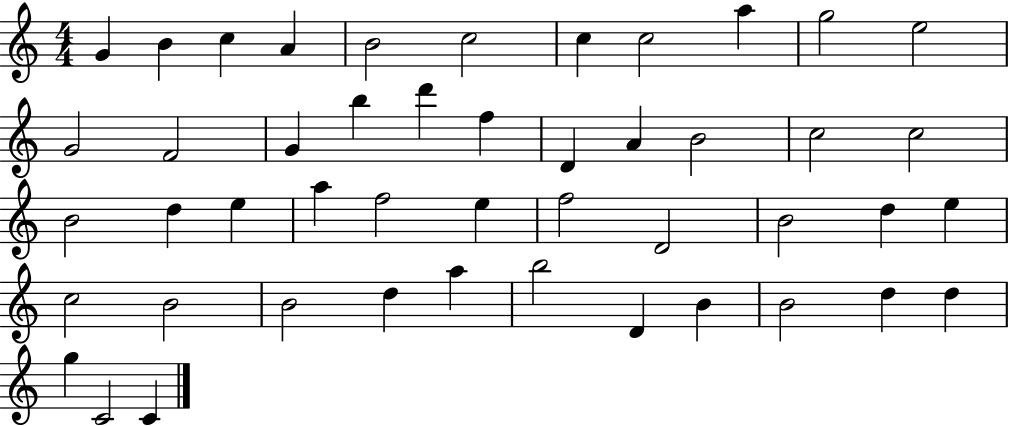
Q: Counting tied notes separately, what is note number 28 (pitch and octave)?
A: E5